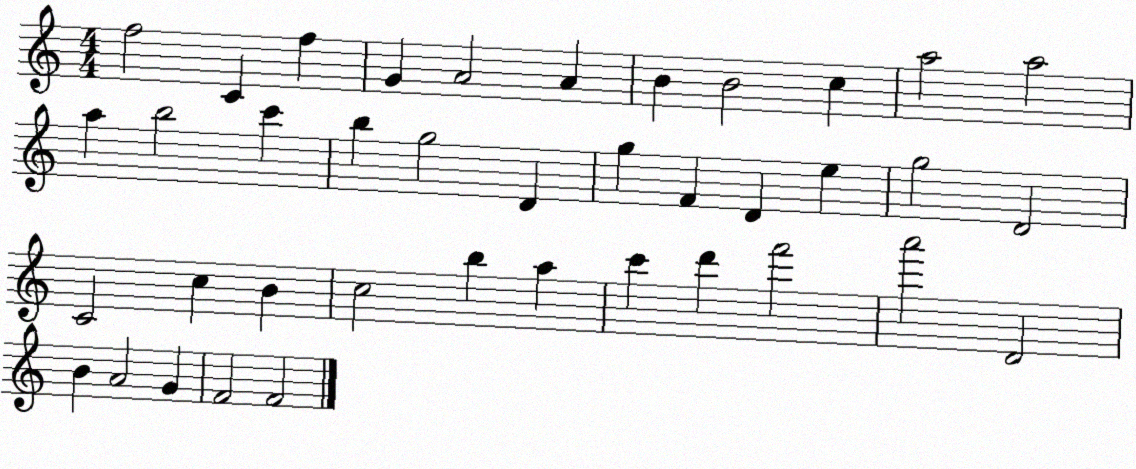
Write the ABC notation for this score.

X:1
T:
M:4/4
L:1/8
K:C
f4 C2 f2 | G2 A4 A2 | B2 B4 c2 | a4 a4 |
a2 b4 c'2 | b2 g4 D2 | g2 F2 D2 e2 | g4 D4 |
C4 c2 B2 | c4 b2 a2 | c'2 d'2 f'4 | a'4 D4 |
B2 A4 G2 | F4 F4 |]